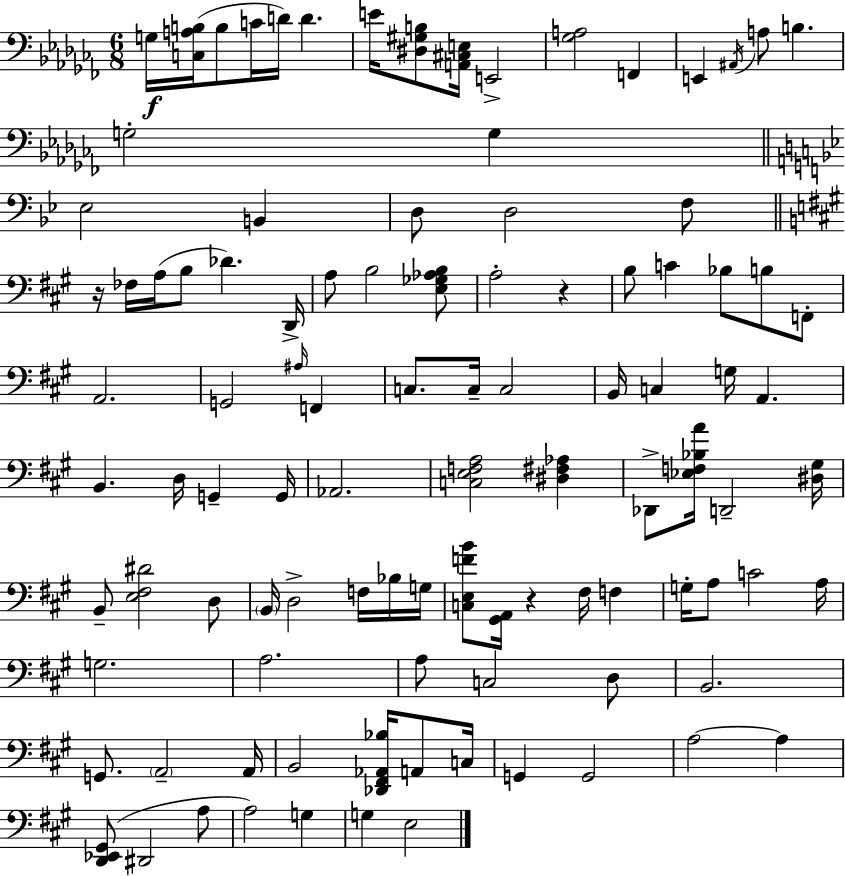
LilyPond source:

{
  \clef bass
  \numericTimeSignature
  \time 6/8
  \key aes \minor
  g16\f <c a b>16( b8 c'16 d'16) d'4. | e'16 <dis gis b>8 <a, cis e>16 e,2-> | <ges a>2 f,4 | e,4 \acciaccatura { ais,16 } a8 b4. | \break g2-. g4 | \bar "||" \break \key g \minor ees2 b,4 | d8 d2 f8 | \bar "||" \break \key a \major r16 fes16 a16( b8 des'4.) d,16-> | a8 b2 <e ges aes b>8 | a2-. r4 | b8 c'4 bes8 b8 f,8-. | \break a,2. | g,2 \grace { ais16 } f,4 | c8. c16-- c2 | b,16 c4 g16 a,4. | \break b,4. d16 g,4-- g,16 | aes,2. | <c e f a>2 <dis fis aes>4 | des,8-> <ees f bes a'>16 d,2-- <dis gis>16 | \break b,8-- <e fis dis'>2 d8 | \parenthesize b,16 d2-> f16 bes16 g16 | <c e f' b'>8 <gis, a,>16 r4 fis16 f4 | g16-. a8 c'2 a16 | \break g2. | a2. | a8 c2 d8 | b,2. | \break g,8. \parenthesize a,2-- a,16 | b,2 <des, fis, aes, bes>16 a,8 c16 | g,4 g,2 | a2~ a4 | \break <d, ees, gis,>8( dis,2 a8 | a2) g4 | g4 e2 | \bar "|."
}